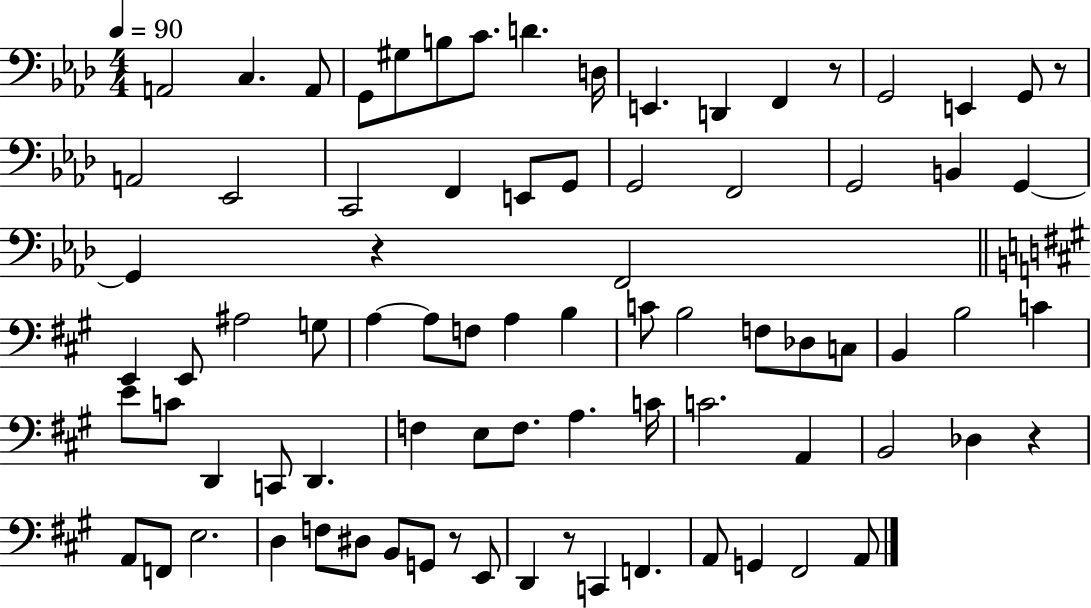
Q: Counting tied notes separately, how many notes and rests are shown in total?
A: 81